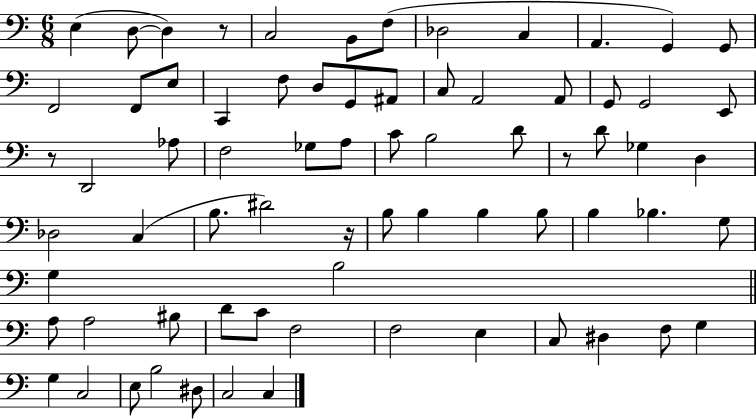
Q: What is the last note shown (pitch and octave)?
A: C3